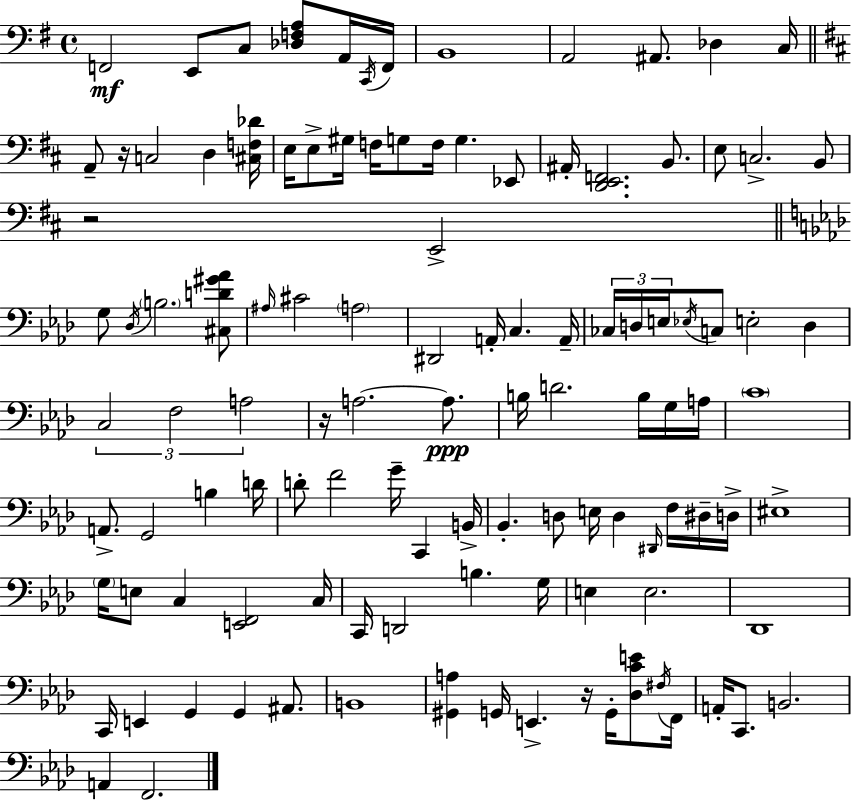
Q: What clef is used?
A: bass